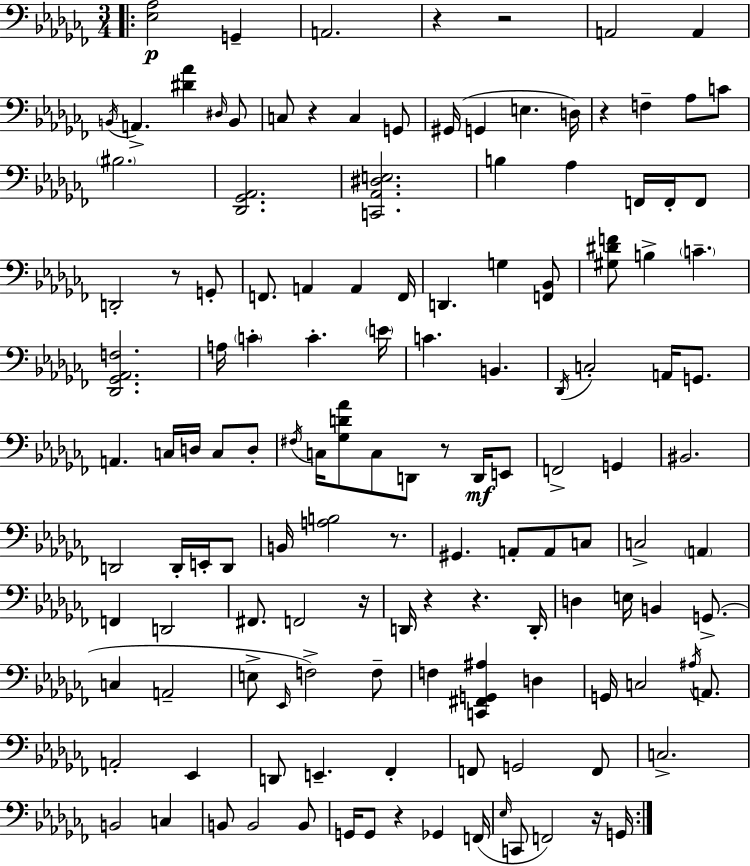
X:1
T:
M:3/4
L:1/8
K:Abm clef=bass
|: !p![E,A,]4 !tenuto!=G,,2 | =A,,6 | z2 z4 | =A,,4 =A,,2 |
{/=B,,/2} !accent!=A,,3 [^D_A]2 {^D,/2} =B,, | =C, z2 =C,2 =G,, | (^G,,/2 =G,,2 =E,3 =D,/2) | z2 !tenuto!=F,2 A, =C |
^B,6 | [D,,G,,A,,]6 | [=C,,A,,^D,=E,]6 | =B,2 A,2 =F,,/2 .=F,,/2 =F,, |
.=D,,4 z .=G,, | =F,,3/2 =A,,2 =A,,2 =F,,/2 | =D,,3 =G,2 [=F,,B,,] | [^G,^D=F] !accent!=B,2 !tenuto!=C3 |
[D,,G,,A,,=F,]6 | =A,/2 .=C2 .=C3 =E/2 | =C3 =B,,3 | {/D,,/2} .=C,4 =A,,/2 =G,,3/2 |
=A,,3 =C,/2 =D,/2 =C, .=D, | {/^F,/2} =C,/2 [G,=DA] =C, =D,, z !mf!=D,,/2 =E,, | !accent!=F,,4 =G,,2 | ^B,,6 |
=D,,4 .=D,,/2 .=E,,/2 =D,, | =B,,/2 [=A,=B,]4 z3/2 | ^G,,3 .=A,, =A,, =C, | !accent!=C,4 =A,,2 |
=F,,2 =D,,4 | ^F,,3/2 =F,,4 z/2 | =D,,/2 z2 z3 .=D,,/2 | =D,2 =E,/2 =B,,2 (!accent!=G,,3/2 |
=C,2 !tenuto!=A,,4 | !accent!=E, {_E,,/2} !accent!=F,4) !tenuto!=F, | =F,2 [=C,,^F,,=G,,^A,]2 =D,2 | =G,,/2 =C,4 {/^A,/2} =A,,3/2 |
.=A,,4 E,,2 | =D,, !tenuto!=E,,3 .F,,2 | =F,, =G,,4 =F,, | !accent!=C,6 |
=B,,4 =C,2 | =B,, =B,,4 =B,, | =G,,/2 =G,, z2 _G,,2 (=F,,/2 | {E,/2} =C,, =F,,4) z/2 =G,,/2 :|